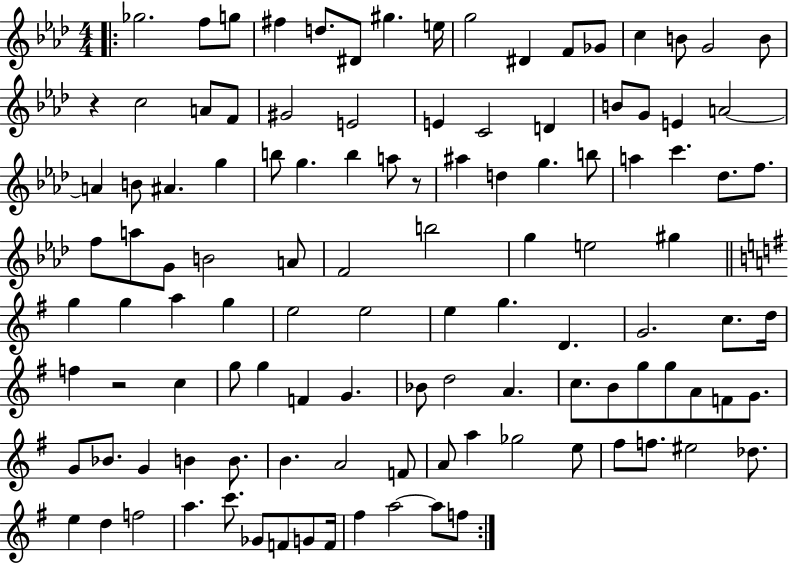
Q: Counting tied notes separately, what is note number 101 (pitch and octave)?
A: F5